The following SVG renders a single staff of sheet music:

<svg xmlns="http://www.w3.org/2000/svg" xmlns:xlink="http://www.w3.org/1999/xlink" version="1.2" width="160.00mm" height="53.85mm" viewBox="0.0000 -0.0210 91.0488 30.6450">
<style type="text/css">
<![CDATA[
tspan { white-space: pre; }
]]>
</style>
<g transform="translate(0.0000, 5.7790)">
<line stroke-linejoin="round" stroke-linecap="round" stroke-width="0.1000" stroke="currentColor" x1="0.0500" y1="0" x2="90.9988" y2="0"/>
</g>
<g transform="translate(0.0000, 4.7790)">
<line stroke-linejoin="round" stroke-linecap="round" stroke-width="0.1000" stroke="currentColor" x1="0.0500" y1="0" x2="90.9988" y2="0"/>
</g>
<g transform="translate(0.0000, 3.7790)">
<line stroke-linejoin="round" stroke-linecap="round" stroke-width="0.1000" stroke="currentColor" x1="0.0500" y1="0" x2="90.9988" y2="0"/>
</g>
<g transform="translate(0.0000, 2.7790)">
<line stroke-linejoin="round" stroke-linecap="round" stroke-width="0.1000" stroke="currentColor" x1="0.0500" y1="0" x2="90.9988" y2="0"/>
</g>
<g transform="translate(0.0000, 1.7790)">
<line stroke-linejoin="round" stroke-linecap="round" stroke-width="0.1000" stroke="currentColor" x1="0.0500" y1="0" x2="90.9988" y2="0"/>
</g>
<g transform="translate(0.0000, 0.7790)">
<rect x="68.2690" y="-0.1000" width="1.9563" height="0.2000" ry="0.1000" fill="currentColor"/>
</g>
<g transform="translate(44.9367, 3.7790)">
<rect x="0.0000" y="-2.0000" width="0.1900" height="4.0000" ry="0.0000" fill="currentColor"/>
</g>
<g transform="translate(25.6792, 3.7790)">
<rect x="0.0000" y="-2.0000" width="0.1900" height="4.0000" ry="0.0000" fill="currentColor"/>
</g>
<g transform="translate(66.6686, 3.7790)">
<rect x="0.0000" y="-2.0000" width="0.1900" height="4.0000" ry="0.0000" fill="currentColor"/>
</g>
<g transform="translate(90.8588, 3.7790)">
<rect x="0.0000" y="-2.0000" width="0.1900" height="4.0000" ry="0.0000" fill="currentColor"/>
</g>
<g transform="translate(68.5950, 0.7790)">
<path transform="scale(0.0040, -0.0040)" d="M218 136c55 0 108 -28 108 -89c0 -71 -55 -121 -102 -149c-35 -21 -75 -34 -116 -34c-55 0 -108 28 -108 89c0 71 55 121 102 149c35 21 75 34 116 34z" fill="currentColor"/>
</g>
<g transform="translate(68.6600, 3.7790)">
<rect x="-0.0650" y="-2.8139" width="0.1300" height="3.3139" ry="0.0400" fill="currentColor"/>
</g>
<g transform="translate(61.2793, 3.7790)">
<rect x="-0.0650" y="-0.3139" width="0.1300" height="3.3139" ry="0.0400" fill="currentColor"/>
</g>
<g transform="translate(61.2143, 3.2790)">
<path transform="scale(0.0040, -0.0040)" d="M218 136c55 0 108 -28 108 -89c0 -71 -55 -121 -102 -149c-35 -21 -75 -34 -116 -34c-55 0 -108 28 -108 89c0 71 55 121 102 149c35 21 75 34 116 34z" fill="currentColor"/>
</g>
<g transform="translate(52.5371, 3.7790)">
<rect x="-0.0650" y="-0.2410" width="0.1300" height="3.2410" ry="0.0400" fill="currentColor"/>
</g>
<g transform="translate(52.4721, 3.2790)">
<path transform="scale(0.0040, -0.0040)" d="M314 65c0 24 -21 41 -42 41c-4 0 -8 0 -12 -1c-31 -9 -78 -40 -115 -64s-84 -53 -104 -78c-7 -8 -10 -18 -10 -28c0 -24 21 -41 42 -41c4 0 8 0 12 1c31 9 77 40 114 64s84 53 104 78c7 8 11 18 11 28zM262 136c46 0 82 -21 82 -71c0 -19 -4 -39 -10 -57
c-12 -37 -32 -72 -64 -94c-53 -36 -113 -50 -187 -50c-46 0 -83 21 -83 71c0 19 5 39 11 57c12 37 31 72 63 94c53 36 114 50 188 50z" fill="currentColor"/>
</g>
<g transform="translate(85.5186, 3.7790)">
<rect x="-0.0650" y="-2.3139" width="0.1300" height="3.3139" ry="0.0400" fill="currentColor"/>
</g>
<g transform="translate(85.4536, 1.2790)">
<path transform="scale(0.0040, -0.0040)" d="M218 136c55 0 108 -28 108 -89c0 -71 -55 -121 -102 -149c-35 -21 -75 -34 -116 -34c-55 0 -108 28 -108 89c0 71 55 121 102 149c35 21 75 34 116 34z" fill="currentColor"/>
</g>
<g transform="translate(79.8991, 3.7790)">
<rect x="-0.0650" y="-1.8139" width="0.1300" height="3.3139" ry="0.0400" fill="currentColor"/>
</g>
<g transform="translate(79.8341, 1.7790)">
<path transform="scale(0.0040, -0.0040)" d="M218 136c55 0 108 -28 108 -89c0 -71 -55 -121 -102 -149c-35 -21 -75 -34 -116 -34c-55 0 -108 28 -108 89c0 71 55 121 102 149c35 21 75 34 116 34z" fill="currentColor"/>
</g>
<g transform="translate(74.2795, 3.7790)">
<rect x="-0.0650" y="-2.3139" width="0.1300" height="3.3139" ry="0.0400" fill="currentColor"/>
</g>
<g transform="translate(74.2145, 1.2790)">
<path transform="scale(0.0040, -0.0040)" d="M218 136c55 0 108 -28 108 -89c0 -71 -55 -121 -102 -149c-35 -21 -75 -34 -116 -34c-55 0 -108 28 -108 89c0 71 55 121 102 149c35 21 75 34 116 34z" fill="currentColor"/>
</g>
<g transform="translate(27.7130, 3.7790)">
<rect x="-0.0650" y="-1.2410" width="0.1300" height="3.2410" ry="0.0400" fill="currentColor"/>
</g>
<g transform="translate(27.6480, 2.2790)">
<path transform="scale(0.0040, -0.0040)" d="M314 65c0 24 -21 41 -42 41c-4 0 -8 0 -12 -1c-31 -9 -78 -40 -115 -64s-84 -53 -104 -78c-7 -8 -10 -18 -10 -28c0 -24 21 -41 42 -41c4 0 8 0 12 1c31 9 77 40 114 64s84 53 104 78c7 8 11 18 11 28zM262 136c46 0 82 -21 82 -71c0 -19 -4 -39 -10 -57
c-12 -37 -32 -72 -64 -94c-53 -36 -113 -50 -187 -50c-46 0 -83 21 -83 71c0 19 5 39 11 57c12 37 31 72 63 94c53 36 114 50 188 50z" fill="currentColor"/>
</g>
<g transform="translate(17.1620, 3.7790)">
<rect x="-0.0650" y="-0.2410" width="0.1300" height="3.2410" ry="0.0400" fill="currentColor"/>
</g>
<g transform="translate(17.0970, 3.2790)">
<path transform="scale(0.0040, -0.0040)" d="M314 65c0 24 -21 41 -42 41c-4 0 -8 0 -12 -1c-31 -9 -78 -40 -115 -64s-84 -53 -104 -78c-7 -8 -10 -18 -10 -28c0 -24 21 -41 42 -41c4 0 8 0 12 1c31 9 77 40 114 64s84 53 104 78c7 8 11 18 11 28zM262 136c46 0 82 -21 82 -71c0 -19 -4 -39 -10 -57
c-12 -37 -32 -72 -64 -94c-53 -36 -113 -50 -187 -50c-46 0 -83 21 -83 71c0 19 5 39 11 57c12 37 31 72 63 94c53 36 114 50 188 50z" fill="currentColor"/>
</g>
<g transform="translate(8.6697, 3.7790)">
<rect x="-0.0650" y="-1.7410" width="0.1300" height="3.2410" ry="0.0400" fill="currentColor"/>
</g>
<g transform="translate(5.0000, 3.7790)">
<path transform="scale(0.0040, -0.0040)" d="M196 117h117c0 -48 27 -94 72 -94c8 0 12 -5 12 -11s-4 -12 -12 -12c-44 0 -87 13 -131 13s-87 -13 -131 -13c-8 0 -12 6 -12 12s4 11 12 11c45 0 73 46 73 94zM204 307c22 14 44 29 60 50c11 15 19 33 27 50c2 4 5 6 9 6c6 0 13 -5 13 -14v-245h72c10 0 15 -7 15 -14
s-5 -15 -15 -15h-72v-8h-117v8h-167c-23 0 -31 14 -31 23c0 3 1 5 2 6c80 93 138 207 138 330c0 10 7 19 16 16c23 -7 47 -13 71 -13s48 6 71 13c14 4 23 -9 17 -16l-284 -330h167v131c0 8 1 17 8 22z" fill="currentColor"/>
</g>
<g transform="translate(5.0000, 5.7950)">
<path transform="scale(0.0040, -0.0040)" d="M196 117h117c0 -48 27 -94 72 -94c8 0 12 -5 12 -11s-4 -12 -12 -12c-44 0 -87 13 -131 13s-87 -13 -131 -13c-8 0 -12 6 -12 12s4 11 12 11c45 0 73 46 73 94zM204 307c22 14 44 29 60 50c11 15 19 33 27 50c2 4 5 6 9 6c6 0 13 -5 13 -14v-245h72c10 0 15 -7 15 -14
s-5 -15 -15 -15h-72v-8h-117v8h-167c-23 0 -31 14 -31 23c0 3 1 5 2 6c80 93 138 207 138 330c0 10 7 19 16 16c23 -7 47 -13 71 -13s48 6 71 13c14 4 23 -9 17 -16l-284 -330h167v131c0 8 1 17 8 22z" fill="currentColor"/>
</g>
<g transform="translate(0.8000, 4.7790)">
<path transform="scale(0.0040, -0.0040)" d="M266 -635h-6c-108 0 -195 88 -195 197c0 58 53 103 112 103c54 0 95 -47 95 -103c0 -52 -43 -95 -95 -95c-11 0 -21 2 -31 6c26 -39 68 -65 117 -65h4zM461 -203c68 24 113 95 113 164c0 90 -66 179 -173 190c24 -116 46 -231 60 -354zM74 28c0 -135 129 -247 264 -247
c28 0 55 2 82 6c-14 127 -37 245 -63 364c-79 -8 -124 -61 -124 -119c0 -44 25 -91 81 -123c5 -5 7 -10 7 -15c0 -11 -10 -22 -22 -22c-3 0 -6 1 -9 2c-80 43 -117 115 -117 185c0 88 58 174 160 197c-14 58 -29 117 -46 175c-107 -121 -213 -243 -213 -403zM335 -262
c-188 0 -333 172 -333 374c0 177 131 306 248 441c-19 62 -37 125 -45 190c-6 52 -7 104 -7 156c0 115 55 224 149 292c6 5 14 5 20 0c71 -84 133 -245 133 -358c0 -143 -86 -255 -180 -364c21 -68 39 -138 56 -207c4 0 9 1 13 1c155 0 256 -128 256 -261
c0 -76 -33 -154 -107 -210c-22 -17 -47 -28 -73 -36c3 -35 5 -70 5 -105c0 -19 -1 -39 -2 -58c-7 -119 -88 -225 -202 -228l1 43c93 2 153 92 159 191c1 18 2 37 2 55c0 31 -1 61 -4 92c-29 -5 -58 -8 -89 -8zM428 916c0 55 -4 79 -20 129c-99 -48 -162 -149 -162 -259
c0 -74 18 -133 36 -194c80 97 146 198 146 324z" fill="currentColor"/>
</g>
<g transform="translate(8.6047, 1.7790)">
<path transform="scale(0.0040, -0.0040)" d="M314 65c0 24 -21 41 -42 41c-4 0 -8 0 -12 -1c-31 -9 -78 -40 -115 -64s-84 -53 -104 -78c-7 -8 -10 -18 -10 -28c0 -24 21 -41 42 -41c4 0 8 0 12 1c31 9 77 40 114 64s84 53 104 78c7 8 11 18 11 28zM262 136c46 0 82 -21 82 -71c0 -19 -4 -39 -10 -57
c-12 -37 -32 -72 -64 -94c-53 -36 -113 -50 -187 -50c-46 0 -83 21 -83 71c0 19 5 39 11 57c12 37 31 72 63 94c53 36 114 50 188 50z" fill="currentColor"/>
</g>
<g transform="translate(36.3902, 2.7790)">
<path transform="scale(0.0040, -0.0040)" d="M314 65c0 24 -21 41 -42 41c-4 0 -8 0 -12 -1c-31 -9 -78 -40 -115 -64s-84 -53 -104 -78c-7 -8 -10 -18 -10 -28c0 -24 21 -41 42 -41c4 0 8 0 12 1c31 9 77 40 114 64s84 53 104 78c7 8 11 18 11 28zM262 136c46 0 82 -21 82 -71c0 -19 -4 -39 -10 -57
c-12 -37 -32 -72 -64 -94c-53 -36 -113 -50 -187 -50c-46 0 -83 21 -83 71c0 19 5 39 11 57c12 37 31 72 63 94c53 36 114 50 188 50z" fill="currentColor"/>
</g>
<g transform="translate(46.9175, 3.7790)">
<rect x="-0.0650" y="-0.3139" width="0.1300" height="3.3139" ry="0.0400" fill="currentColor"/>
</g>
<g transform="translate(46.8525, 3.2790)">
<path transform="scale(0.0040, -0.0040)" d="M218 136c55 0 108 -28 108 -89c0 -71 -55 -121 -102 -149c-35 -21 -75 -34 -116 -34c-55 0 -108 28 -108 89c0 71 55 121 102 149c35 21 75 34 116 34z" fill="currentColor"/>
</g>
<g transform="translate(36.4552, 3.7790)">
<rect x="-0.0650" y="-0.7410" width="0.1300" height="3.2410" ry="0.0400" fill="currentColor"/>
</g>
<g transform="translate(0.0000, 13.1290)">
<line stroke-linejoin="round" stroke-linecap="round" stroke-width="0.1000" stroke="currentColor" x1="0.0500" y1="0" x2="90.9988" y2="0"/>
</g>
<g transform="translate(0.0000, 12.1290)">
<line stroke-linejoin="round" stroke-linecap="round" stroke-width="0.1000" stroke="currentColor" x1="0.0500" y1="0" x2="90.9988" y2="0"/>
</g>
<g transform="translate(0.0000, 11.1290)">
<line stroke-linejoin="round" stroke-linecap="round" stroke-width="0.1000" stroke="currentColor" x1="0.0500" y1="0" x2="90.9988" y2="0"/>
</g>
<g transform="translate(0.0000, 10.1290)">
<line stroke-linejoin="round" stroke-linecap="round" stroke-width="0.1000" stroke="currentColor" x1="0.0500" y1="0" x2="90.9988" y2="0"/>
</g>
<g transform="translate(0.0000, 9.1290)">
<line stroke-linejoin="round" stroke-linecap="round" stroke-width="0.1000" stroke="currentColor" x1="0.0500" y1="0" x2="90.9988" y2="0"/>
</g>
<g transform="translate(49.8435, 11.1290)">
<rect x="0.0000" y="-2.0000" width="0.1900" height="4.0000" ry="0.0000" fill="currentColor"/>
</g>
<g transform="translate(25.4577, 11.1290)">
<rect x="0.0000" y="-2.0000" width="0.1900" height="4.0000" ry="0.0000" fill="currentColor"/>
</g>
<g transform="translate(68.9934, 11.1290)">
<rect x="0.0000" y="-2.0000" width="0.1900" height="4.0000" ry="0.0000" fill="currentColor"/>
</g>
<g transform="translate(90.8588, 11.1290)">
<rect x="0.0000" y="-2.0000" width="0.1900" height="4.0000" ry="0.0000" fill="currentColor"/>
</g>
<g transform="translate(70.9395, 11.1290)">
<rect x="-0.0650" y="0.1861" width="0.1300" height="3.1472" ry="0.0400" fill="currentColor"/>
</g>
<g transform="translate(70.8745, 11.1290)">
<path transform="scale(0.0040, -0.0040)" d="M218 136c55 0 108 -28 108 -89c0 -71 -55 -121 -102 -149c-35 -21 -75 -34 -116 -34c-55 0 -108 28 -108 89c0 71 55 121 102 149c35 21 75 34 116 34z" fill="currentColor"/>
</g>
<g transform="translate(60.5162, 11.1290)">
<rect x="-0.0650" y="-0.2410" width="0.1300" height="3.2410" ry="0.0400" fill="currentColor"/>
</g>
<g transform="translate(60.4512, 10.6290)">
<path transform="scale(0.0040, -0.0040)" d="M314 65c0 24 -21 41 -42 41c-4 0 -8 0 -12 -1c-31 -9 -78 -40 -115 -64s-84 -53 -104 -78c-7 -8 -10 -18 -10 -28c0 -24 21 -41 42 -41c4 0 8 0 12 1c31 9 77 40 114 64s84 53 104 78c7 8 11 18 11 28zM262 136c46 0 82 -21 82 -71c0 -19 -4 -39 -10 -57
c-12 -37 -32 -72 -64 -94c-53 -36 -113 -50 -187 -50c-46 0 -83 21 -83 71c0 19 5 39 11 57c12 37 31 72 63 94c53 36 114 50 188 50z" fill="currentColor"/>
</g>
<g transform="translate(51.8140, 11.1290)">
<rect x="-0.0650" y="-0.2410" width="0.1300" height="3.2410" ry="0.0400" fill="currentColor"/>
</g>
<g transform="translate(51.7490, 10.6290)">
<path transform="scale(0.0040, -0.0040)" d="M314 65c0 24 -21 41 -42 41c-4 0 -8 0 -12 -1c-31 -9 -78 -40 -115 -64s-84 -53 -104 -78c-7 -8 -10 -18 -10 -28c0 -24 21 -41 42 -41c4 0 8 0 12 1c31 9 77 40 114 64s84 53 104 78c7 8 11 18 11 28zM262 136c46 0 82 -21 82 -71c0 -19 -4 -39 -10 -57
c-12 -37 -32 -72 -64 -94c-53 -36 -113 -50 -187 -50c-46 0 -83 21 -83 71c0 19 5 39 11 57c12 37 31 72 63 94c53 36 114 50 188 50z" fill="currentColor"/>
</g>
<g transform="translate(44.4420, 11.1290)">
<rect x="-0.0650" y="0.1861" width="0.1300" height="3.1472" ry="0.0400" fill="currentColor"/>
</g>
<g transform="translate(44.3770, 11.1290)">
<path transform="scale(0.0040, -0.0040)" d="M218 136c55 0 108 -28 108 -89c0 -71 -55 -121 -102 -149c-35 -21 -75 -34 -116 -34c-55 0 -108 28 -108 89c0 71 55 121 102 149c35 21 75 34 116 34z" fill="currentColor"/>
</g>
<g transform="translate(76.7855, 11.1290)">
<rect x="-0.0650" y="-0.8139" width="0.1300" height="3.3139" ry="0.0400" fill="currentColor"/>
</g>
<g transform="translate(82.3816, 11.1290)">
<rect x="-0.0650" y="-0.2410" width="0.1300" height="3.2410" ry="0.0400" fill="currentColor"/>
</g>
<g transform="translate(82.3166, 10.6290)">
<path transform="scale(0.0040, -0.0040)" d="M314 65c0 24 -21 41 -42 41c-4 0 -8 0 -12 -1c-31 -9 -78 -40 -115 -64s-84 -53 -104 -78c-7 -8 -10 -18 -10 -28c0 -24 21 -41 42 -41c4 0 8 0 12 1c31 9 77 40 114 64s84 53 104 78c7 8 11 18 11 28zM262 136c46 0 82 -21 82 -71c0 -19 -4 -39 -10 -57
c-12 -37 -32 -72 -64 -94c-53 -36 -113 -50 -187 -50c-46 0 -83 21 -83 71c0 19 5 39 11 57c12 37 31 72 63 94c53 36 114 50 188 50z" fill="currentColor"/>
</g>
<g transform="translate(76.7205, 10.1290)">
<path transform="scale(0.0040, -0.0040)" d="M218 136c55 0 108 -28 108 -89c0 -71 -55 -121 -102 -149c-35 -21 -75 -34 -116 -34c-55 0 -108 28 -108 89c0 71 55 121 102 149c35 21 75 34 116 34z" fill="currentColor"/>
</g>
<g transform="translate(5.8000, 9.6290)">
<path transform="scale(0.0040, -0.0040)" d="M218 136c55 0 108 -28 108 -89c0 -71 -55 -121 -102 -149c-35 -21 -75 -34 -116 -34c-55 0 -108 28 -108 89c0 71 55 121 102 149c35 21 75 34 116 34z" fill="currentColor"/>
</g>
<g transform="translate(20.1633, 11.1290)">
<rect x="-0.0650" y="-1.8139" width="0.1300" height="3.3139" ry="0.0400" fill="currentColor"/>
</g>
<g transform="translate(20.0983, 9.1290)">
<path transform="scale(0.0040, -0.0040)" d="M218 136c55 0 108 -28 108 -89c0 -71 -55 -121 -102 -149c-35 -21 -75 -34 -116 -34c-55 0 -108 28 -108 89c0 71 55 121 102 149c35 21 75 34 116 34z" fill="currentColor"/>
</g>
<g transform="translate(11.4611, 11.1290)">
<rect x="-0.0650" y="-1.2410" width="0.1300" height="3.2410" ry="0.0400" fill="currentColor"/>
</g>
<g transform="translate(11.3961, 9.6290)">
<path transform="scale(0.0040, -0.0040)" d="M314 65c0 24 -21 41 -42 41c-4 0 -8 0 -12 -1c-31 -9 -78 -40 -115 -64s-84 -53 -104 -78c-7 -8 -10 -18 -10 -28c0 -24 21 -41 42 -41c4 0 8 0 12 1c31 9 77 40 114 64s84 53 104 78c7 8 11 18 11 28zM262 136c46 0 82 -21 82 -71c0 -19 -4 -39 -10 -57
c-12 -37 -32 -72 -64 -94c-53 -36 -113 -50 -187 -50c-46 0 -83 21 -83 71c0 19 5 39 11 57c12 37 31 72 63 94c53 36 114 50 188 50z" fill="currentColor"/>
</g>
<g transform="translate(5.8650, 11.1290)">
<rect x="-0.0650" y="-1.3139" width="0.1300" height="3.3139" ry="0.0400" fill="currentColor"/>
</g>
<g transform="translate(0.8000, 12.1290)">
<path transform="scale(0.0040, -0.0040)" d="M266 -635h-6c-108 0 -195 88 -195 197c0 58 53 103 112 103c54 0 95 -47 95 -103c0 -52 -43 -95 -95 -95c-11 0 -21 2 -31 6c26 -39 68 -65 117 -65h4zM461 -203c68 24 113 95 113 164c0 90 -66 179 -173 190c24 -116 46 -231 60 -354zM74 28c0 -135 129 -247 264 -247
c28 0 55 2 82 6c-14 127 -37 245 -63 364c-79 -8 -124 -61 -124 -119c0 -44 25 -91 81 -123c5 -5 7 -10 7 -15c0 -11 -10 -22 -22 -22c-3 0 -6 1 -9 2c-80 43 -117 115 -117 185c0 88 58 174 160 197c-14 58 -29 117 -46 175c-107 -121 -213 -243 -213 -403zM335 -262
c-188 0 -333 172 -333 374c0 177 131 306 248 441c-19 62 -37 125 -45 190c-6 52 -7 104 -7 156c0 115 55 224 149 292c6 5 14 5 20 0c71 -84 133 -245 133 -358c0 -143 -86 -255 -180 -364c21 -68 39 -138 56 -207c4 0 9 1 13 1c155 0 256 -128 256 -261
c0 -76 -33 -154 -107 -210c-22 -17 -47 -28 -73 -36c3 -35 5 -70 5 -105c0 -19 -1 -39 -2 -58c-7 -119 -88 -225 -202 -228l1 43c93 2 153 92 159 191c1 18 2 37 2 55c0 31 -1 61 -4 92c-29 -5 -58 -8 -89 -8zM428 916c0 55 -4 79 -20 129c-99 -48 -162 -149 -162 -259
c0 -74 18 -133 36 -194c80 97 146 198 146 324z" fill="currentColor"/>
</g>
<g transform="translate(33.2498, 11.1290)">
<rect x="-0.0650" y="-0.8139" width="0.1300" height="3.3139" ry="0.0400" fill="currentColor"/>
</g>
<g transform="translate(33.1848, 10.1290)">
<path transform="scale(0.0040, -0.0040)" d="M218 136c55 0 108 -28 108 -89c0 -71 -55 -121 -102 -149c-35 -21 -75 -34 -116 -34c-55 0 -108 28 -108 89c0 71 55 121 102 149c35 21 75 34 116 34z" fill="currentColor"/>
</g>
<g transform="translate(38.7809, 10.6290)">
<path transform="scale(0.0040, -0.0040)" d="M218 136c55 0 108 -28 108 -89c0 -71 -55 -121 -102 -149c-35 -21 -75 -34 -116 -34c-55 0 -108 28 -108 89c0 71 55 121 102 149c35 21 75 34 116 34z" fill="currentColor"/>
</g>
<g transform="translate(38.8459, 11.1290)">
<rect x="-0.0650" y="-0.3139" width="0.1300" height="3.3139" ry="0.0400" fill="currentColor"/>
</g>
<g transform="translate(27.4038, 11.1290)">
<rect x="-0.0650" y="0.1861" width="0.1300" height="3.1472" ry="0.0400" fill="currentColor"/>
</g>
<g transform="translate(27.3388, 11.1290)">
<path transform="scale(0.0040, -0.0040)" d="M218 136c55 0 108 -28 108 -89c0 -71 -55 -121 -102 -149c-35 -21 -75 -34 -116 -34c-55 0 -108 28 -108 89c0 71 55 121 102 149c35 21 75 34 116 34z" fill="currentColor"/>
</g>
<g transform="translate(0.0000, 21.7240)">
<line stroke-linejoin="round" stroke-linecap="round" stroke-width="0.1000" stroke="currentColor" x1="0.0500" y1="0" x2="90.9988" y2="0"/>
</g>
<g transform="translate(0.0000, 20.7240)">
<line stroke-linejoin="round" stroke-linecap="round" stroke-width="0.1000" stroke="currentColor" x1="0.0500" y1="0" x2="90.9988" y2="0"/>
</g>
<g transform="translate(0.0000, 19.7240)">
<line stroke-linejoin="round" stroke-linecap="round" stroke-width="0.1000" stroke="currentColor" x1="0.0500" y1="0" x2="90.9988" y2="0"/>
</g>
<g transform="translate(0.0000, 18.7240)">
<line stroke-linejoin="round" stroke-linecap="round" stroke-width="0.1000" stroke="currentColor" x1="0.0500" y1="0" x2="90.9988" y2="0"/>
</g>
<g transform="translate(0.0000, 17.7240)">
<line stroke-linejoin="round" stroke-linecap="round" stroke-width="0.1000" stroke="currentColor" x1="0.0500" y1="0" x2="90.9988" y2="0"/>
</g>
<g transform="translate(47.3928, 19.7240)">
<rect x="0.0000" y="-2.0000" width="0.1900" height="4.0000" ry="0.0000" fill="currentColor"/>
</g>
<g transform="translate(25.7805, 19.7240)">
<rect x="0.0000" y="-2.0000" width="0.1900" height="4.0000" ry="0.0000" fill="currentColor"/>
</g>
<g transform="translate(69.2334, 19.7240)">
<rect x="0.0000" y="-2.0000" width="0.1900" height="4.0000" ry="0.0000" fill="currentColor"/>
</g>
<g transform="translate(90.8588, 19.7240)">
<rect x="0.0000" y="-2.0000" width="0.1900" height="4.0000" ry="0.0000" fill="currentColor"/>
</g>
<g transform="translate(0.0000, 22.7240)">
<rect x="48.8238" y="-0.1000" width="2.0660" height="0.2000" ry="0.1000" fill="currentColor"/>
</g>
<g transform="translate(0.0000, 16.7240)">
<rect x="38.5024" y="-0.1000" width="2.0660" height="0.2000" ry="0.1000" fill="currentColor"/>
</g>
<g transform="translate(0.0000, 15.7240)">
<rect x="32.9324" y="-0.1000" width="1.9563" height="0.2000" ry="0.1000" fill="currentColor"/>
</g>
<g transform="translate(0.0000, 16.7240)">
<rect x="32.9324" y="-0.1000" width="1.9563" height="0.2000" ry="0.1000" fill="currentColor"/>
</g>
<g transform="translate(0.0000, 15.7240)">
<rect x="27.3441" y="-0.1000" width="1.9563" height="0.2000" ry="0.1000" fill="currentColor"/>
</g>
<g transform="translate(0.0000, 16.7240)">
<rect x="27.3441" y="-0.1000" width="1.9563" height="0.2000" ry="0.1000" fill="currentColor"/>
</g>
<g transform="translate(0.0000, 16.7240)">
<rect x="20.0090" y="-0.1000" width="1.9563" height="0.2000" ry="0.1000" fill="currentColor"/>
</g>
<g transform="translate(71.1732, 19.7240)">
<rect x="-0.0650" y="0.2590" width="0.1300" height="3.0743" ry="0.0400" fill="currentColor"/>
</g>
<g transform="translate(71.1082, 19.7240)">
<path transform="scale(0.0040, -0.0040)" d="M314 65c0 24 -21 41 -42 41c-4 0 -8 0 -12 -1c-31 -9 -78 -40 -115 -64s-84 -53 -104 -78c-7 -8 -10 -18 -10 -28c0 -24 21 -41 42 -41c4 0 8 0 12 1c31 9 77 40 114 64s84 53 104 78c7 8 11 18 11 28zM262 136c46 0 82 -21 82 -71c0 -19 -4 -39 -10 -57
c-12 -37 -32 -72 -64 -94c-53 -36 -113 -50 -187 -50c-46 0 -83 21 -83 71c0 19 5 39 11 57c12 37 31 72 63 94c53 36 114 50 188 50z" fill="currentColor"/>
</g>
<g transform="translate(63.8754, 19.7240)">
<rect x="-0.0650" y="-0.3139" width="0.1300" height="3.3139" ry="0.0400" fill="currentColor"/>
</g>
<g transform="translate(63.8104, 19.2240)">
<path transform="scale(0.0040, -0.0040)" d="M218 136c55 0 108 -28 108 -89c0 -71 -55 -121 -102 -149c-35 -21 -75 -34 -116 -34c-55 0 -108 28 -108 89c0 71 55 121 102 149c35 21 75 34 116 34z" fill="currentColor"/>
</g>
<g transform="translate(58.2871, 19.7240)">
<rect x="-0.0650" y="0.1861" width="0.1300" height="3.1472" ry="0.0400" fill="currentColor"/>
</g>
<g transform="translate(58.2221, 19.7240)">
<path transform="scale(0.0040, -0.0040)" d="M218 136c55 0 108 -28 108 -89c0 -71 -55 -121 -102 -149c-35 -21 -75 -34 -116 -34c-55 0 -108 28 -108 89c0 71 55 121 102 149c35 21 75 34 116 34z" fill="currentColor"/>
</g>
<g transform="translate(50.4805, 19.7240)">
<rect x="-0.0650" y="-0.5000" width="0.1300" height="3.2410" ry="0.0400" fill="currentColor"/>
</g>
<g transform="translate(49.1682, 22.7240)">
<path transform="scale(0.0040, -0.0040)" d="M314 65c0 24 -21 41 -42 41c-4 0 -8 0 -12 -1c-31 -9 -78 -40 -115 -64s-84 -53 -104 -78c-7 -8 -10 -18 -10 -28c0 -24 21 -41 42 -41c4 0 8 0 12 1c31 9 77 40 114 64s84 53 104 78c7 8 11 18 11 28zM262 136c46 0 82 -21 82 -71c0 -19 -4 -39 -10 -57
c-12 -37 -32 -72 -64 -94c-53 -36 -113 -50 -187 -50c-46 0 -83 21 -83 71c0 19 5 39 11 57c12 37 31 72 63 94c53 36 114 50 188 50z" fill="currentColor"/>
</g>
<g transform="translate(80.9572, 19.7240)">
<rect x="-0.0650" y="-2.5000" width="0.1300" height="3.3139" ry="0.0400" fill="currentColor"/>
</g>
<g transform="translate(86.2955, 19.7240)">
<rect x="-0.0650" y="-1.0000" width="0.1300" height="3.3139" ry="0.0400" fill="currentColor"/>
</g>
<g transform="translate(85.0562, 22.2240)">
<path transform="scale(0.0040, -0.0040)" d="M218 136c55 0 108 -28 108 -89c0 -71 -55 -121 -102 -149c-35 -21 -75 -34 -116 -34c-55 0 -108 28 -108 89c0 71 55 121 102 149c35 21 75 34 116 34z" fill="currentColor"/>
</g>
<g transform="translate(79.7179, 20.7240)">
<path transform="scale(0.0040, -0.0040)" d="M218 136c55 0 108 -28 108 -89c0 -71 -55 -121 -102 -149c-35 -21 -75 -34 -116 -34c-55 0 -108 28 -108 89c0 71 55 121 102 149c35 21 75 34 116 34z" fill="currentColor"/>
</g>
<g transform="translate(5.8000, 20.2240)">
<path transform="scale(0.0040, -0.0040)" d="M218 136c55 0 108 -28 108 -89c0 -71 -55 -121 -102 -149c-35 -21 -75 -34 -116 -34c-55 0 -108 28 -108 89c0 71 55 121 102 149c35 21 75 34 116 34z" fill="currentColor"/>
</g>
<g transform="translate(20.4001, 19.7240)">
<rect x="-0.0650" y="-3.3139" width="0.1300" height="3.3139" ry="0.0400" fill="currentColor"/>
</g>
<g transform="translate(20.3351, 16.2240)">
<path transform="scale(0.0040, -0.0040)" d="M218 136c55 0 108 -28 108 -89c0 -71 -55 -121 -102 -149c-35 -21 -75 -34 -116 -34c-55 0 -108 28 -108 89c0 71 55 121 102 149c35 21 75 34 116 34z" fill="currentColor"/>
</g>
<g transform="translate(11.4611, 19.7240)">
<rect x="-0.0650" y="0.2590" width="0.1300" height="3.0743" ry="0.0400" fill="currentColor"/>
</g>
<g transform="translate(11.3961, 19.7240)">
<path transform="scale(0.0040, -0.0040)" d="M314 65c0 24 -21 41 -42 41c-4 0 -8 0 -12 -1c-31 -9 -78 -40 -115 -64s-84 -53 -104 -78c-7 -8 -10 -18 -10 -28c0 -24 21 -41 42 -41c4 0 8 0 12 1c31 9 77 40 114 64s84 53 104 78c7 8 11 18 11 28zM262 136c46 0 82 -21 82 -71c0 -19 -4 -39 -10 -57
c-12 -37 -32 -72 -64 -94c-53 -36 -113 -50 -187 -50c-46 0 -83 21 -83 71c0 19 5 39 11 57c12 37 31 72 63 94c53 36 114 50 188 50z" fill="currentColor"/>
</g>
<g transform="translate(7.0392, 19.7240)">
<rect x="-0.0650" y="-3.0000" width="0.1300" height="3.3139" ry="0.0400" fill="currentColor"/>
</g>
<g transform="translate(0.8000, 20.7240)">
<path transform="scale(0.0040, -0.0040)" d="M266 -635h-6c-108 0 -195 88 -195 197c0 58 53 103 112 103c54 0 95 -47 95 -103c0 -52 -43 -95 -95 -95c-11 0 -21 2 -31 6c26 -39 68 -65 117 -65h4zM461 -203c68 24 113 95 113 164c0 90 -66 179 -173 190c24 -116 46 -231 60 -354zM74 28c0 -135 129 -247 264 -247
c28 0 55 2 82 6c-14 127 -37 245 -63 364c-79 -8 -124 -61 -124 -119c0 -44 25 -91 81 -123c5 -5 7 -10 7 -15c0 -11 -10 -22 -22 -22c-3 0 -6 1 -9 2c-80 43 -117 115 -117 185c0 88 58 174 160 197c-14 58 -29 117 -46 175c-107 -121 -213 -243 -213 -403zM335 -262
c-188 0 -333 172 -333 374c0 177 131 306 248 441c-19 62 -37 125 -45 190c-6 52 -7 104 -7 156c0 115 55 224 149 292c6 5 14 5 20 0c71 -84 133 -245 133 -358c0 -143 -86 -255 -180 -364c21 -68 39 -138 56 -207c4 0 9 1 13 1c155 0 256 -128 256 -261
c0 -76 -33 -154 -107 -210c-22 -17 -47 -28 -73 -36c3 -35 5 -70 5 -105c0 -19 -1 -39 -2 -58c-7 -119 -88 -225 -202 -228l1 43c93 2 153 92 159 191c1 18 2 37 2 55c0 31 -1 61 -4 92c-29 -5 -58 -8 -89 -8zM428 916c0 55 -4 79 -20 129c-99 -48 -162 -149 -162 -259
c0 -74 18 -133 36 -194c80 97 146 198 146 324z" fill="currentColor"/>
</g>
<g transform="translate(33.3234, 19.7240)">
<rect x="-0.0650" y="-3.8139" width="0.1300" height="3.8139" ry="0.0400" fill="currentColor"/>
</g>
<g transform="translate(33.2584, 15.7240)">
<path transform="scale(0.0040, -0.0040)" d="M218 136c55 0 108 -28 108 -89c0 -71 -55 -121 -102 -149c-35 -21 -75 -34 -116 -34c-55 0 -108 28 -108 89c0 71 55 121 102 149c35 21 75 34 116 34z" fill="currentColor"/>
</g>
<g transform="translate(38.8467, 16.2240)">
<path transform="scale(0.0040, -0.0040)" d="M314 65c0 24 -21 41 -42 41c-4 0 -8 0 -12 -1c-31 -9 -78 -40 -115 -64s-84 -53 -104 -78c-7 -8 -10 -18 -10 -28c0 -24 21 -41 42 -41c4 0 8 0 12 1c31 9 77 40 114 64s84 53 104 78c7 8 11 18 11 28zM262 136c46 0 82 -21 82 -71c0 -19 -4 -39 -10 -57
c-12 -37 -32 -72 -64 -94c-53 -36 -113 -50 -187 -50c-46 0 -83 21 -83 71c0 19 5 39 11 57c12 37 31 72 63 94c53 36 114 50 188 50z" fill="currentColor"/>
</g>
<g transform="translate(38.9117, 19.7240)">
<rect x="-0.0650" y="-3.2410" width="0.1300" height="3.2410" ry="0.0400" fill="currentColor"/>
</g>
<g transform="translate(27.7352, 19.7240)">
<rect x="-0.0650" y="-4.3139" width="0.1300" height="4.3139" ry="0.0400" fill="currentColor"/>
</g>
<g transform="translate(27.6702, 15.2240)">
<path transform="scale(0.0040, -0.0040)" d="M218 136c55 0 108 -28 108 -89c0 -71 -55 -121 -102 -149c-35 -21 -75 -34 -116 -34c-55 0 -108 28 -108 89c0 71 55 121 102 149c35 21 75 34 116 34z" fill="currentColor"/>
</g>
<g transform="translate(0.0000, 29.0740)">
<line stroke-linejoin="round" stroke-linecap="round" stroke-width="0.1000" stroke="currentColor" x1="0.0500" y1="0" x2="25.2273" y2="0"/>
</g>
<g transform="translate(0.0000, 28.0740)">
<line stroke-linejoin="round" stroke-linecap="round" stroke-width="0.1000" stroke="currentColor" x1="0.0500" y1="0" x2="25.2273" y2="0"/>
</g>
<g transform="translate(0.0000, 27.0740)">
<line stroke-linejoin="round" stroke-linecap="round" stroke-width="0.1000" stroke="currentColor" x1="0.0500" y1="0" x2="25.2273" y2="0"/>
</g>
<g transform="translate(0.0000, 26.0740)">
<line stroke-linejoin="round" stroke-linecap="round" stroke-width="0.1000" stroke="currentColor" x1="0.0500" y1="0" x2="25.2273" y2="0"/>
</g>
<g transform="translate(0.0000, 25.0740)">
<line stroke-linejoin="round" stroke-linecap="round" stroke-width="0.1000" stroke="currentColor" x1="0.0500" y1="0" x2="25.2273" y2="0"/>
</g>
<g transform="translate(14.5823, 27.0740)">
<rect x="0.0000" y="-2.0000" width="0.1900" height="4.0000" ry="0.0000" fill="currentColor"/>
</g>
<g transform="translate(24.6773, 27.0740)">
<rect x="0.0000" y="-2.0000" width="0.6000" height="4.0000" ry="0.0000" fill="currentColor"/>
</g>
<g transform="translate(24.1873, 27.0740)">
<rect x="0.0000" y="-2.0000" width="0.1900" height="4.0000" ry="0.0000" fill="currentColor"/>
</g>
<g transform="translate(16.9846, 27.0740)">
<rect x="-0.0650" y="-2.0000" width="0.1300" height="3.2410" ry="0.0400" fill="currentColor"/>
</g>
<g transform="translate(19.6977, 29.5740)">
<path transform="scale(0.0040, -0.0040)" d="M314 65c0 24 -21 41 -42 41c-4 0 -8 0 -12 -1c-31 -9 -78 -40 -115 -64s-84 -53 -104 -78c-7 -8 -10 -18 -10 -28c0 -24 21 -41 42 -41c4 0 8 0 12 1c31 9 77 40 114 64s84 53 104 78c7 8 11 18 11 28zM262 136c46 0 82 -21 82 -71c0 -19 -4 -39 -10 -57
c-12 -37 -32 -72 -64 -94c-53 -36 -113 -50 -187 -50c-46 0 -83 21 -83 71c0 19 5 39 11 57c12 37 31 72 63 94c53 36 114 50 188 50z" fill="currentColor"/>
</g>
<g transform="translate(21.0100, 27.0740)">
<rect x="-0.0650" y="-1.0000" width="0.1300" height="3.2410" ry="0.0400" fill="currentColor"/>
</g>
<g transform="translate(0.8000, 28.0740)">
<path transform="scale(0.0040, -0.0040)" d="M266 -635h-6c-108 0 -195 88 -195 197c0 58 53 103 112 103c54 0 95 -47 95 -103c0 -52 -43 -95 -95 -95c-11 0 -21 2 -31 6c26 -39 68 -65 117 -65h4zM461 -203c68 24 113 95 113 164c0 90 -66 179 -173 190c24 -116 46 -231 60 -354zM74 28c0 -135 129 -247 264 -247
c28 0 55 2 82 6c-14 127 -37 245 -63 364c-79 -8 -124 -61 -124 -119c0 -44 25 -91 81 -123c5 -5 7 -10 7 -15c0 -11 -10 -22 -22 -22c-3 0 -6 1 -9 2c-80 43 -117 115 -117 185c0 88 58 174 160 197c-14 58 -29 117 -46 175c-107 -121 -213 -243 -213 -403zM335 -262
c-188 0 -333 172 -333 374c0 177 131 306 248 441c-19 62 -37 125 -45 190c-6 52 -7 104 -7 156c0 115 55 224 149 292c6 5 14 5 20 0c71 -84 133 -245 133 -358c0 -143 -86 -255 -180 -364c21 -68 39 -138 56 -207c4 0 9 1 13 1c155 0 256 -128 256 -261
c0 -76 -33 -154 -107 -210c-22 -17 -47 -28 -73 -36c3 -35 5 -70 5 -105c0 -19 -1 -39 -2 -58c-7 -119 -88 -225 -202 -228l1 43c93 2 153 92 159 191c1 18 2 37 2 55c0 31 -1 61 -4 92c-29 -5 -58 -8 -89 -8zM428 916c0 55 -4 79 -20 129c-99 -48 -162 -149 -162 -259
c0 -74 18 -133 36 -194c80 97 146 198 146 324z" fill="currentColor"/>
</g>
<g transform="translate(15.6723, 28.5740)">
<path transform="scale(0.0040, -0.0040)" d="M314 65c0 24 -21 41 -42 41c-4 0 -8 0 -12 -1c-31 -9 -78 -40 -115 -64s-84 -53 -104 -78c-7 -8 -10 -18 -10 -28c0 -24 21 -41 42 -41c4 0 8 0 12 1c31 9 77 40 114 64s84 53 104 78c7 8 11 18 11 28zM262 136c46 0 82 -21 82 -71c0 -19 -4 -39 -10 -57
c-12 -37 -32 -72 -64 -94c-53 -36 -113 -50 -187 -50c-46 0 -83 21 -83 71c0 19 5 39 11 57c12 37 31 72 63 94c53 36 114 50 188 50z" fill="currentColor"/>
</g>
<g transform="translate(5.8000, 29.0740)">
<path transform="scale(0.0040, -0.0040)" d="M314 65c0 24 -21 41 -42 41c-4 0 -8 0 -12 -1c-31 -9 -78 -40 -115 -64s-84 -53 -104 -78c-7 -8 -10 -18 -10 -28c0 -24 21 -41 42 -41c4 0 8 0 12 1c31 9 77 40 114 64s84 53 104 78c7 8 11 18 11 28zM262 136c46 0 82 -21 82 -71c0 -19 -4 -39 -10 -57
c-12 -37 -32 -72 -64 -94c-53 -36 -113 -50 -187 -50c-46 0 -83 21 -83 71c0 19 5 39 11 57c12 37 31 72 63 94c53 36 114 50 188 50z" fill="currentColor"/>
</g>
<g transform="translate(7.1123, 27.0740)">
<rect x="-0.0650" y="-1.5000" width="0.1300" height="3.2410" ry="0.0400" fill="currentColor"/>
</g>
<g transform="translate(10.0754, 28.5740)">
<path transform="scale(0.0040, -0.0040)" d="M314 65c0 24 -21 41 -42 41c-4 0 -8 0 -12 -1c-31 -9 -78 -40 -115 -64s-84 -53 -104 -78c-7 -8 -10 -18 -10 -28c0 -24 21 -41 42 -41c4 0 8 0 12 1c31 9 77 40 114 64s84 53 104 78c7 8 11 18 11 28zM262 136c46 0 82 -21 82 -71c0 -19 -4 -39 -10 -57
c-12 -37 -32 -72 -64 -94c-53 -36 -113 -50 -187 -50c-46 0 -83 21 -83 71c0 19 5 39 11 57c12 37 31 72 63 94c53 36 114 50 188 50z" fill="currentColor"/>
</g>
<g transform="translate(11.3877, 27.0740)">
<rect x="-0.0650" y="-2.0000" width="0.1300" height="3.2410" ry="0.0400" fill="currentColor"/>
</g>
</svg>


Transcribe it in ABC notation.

X:1
T:
M:4/4
L:1/8
K:C
f4 c4 | e4 d4 | c2 c4 c2 | a2 g2 f2 g2 |
e2 e4 f2 | B2 d2 c2 B2 | c4 c4 | B2 d2 c4 |
A2 B4 b2 | d'2 c'2 b4 | C4 B2 c2 | B4 G2 D2 |
E4 F4 | F4 D4 |]